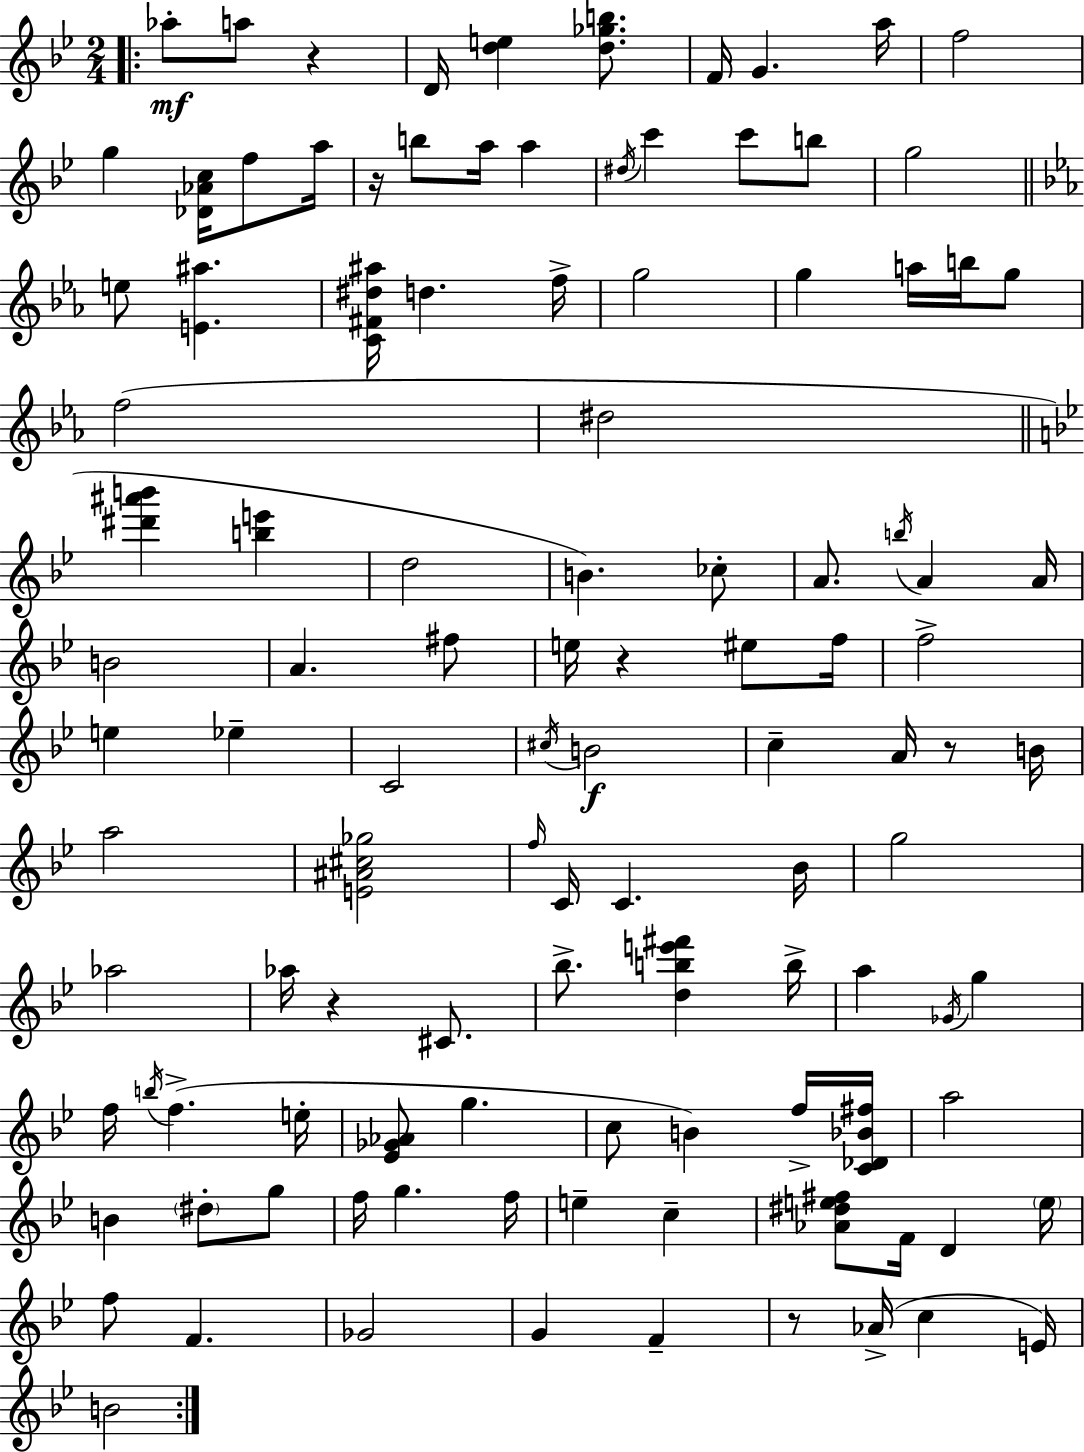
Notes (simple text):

Ab5/e A5/e R/q D4/s [D5,E5]/q [D5,Gb5,B5]/e. F4/s G4/q. A5/s F5/h G5/q [Db4,Ab4,C5]/s F5/e A5/s R/s B5/e A5/s A5/q {D#5/s} C6/q C6/e B5/e G5/h E5/e [E4,A#5]/q. [C4,F#4,D#5,A#5]/s D5/q. F5/s G5/h G5/q A5/s B5/s G5/e F5/h D#5/h [D#6,A#6,B6]/q [B5,E6]/q D5/h B4/q. Cb5/e A4/e. {B5/s} A4/q A4/s B4/h A4/q. F#5/e E5/s R/q E#5/e F5/s F5/h E5/q Eb5/q C4/h {C#5/s} B4/h C5/q A4/s R/e B4/s A5/h [E4,A#4,C#5,Gb5]/h {F5/s} C4/s C4/q. Bb4/s G5/h Ab5/h Ab5/s R/q C#4/e. Bb5/e. [D5,B5,E6,F#6]/q B5/s A5/q {Gb4/s} G5/q F5/s {B5/s} F5/q. E5/s [Eb4,Gb4,Ab4]/e G5/q. C5/e B4/q F5/s [C4,Db4,Bb4,F#5]/s A5/h B4/q D#5/e G5/e F5/s G5/q. F5/s E5/q C5/q [Ab4,D#5,E5,F#5]/e F4/s D4/q E5/s F5/e F4/q. Gb4/h G4/q F4/q R/e Ab4/s C5/q E4/s B4/h